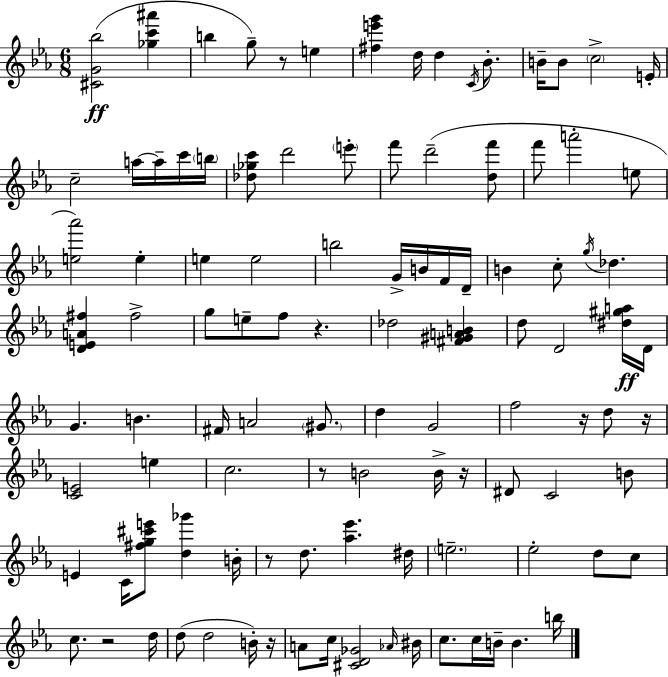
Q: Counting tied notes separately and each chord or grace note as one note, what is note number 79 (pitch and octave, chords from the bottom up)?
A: Eb5